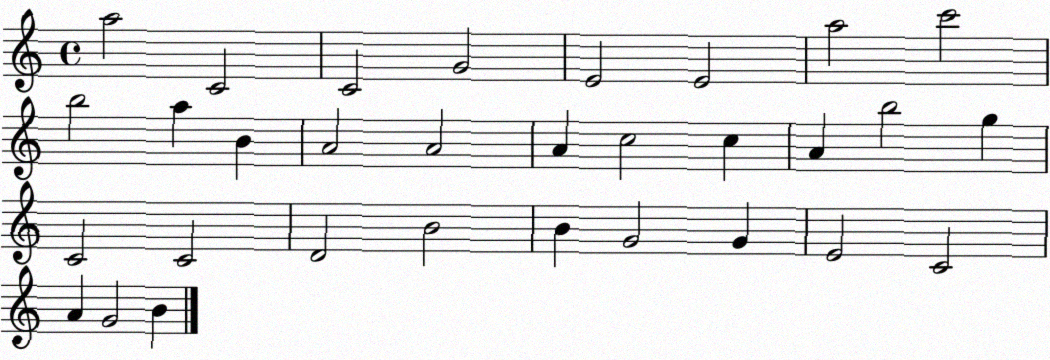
X:1
T:
M:C
L:1/8
K:C
a4 C4 | C4 G4 | E4 E4 | a4 c'4 |
b4 a2 B2 | A4 A4 | A2 c4 c2 | A2 b4 g2 |
C4 C4 | D4 B4 | B2 G4 G2 | E4 C4 |
A2 G4 B2 |]